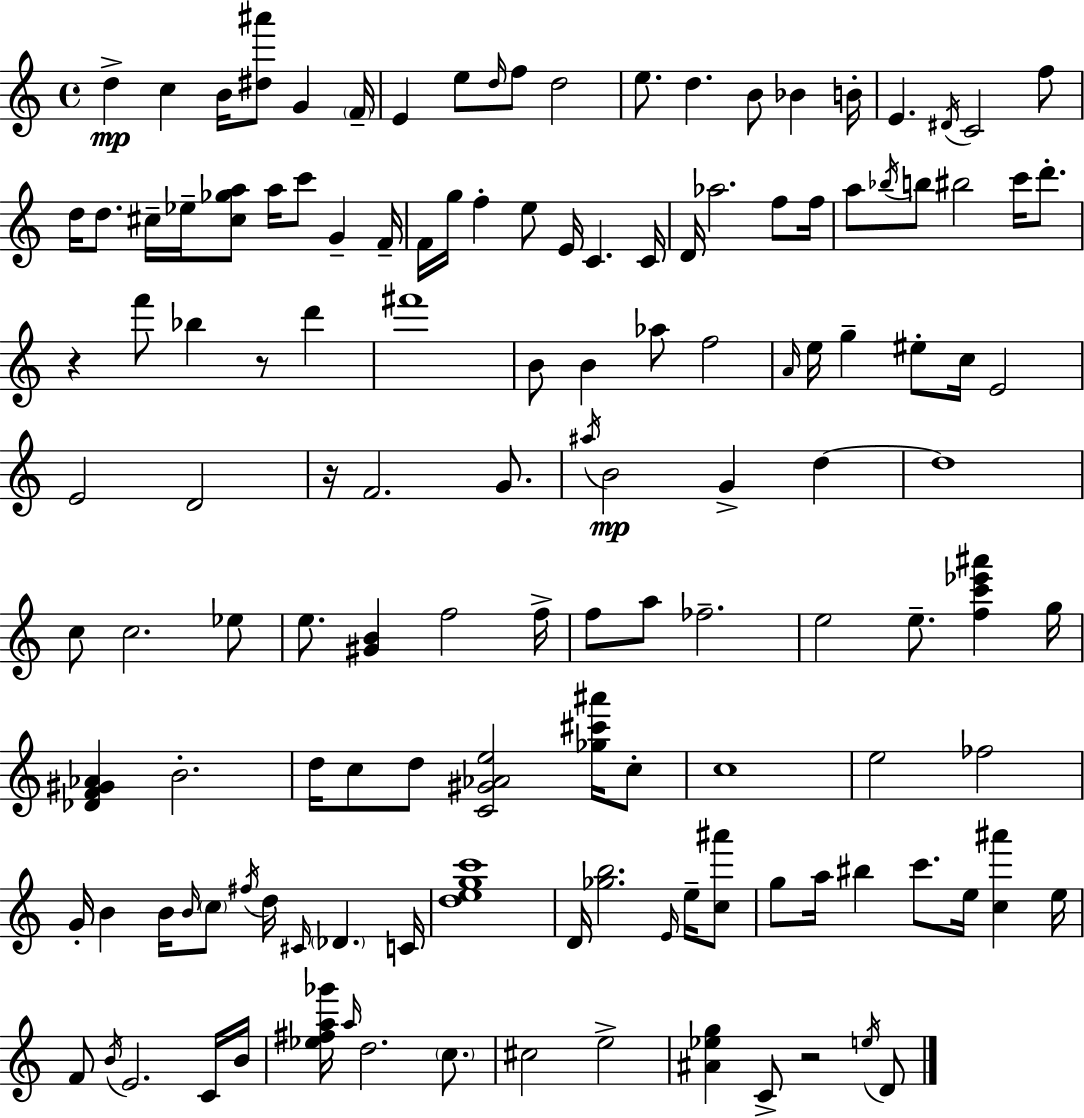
{
  \clef treble
  \time 4/4
  \defaultTimeSignature
  \key c \major
  d''4->\mp c''4 b'16 <dis'' ais'''>8 g'4 \parenthesize f'16-- | e'4 e''8 \grace { d''16 } f''8 d''2 | e''8. d''4. b'8 bes'4 b'16-. | e'4. \acciaccatura { dis'16 } c'2 f''8 | \break d''16 d''8. cis''16-- ees''16-- <cis'' ges'' a''>8 a''16 c'''8 g'4-- f'16-- | f'16 g''16 f''4-. e''8 e'16 c'4. c'16 | d'16 aes''2. f''8 f''16 | a''8 \acciaccatura { bes''16 } b''8 bis''2 c'''16 d'''8.-. | \break r4 f'''8 bes''4 r8 d'''4 | fis'''1 | b'8 b'4 aes''8 f''2 | \grace { a'16 } e''16 g''4-- eis''8-. c''16 e'2 | \break e'2 d'2 | r16 f'2. g'8. | \acciaccatura { ais''16 } b'2\mp g'4-> d''4~ | d''1 | \break c''8 c''2. ees''8 | e''8. <gis' b'>4 f''2 f''16-> | f''8 a''8 fes''2.-- | e''2 e''8.-- <f'' c''' ees''' ais'''>4 g''16 | \break <des' f' gis' aes'>4 b'2.-. | d''16 c''8 d''8 <c' gis' aes' e''>2 <ges'' cis''' ais'''>16 c''8-. | c''1 | e''2 fes''2 | \break g'16-. b'4 b'16 \grace { b'16 } \parenthesize c''8 \acciaccatura { fis''16 } d''16 \grace { cis'16 } \parenthesize des'4. c'16 | <d'' e'' g'' c'''>1 | d'16 <ges'' b''>2. \grace { e'16 } e''16-- <c'' ais'''>8 | g''8 a''16 bis''4 c'''8. e''16 <c'' ais'''>4 e''16 | \break f'8 \acciaccatura { b'16 } e'2. c'16 b'16 | <ees'' fis'' a'' ges'''>16 \grace { a''16 } d''2. \parenthesize c''8. | cis''2 e''2-> | <ais' ees'' g''>4 c'8-> r2 \acciaccatura { e''16 } d'8 | \break \bar "|."
}